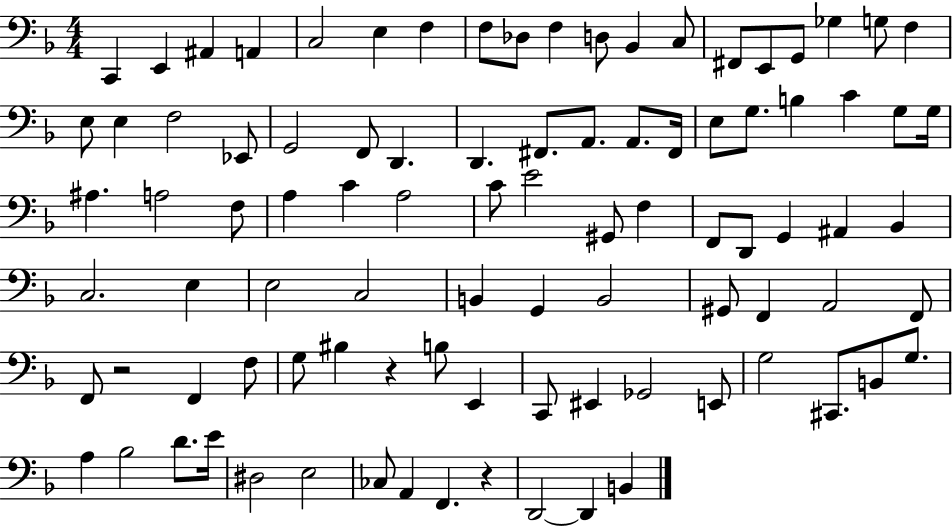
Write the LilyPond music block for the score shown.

{
  \clef bass
  \numericTimeSignature
  \time 4/4
  \key f \major
  c,4 e,4 ais,4 a,4 | c2 e4 f4 | f8 des8 f4 d8 bes,4 c8 | fis,8 e,8 g,8 ges4 g8 f4 | \break e8 e4 f2 ees,8 | g,2 f,8 d,4. | d,4. fis,8. a,8. a,8. fis,16 | e8 g8. b4 c'4 g8 g16 | \break ais4. a2 f8 | a4 c'4 a2 | c'8 e'2 gis,8 f4 | f,8 d,8 g,4 ais,4 bes,4 | \break c2. e4 | e2 c2 | b,4 g,4 b,2 | gis,8 f,4 a,2 f,8 | \break f,8 r2 f,4 f8 | g8 bis4 r4 b8 e,4 | c,8 eis,4 ges,2 e,8 | g2 cis,8. b,8 g8. | \break a4 bes2 d'8. e'16 | dis2 e2 | ces8 a,4 f,4. r4 | d,2~ d,4 b,4 | \break \bar "|."
}